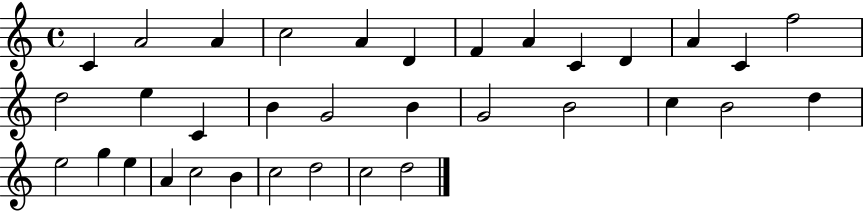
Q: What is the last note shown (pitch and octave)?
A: D5